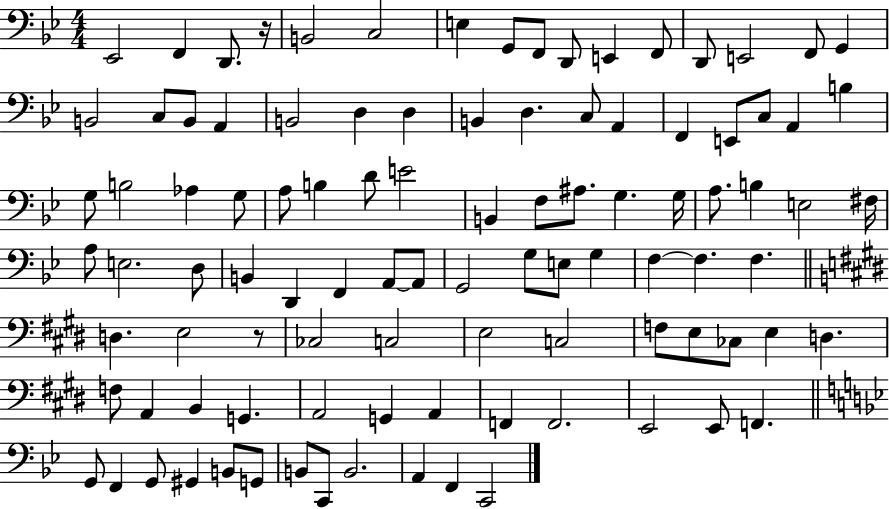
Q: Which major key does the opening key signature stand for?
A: Bb major